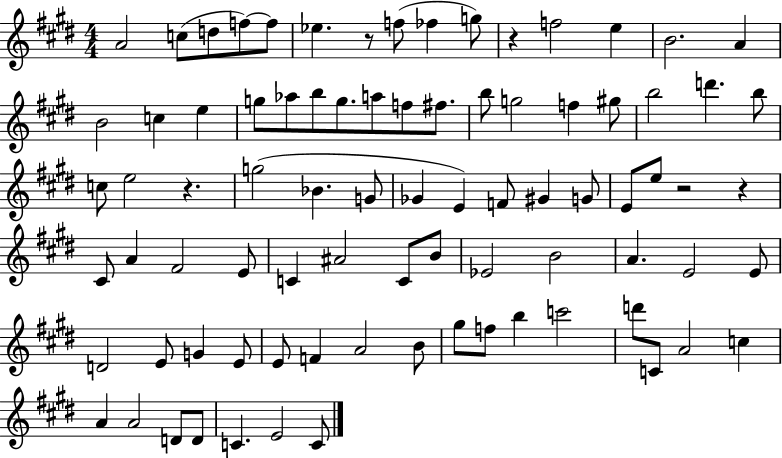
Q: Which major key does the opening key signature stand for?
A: E major